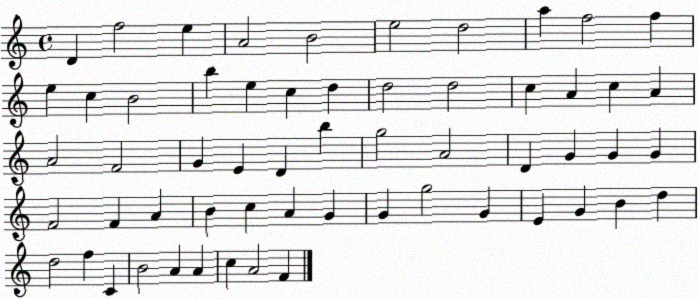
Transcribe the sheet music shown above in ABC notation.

X:1
T:
M:C
L:1/8
K:C
D2 f4 e2 | A4 B4 | e4 d4 | a2 f4 f2 |
e2 c2 B4 | b2 e2 c2 d2 | d4 d4 | c2 A2 c2 A2 |
A4 F4 | G2 E2 D2 b2 | g4 A4 | D2 G2 G2 G2 |
F4 F2 A2 | B2 c2 A2 G2 | G2 g4 G2 | E2 G2 B2 d2 |
d4 f2 C2 | B4 A2 A2 | c2 A4 F2 |]